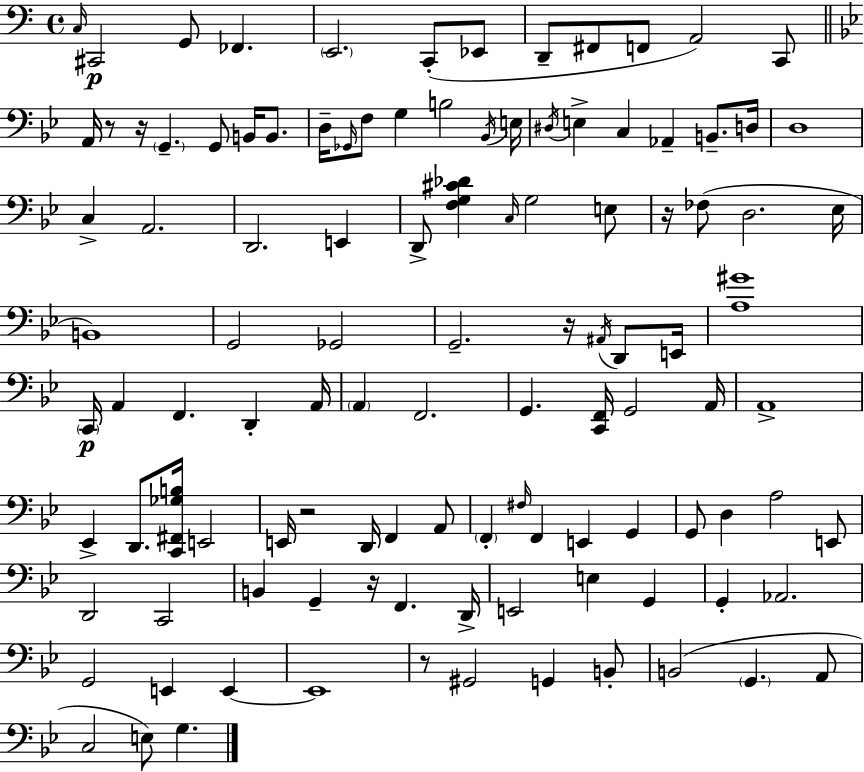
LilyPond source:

{
  \clef bass
  \time 4/4
  \defaultTimeSignature
  \key c \major
  \grace { c16 }\p cis,2 g,8 fes,4. | \parenthesize e,2. c,8-.( ees,8 | d,8-- fis,8 f,8 a,2) c,8 | \bar "||" \break \key bes \major a,16 r8 r16 \parenthesize g,4.-- g,8 b,16 b,8. | d16-- \grace { ges,16 } f8 g4 b2 \acciaccatura { bes,16 } e16 | \acciaccatura { dis16 } e4-> c4 aes,4-- b,8.-- d16 | d1 | \break c4-> a,2. | d,2. e,4 | d,8-> <f g cis' des'>4 \grace { c16 } g2 e8 | r16 fes8( d2. ees16 | \break b,1) | g,2 ges,2 | g,2.-- r16 \acciaccatura { ais,16 } d,8 e,16 | <a gis'>1 | \break \parenthesize c,16\p a,4 f,4. d,4-. a,16 | \parenthesize a,4 f,2. | g,4. <c, f,>16 g,2 a,16 | a,1-> | \break ees,4-> d,8. <c, fis, ges b>16 e,2 | e,16 r2 d,16 f,4 a,8 | \parenthesize f,4-. \grace { fis16 } f,4 e,4 g,4 | g,8 d4 a2 e,8 | \break d,2 c,2 | b,4 g,4-- r16 f,4. d,16-> | e,2 e4 g,4 | g,4-. aes,2. | \break g,2 e,4 e,4~ | e,1 | r8 gis,2 g,4 b,8-. | b,2( \parenthesize g,4. a,8 | \break c2 e8) g4. | \bar "|."
}